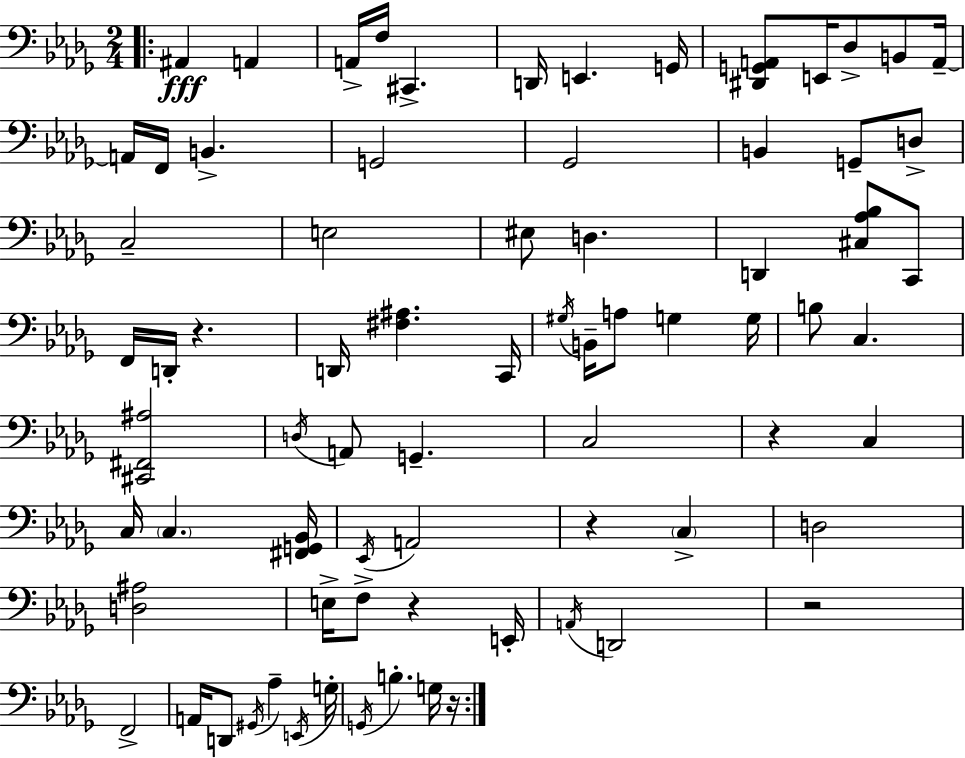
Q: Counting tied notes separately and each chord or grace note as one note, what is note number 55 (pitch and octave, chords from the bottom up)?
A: E3